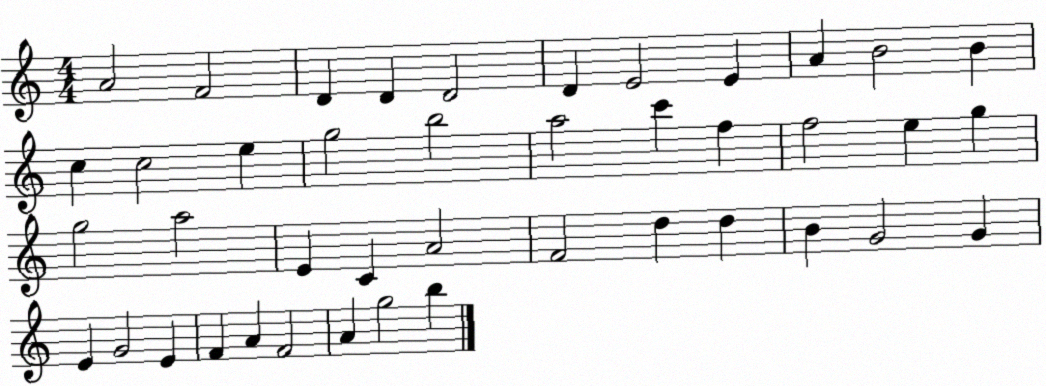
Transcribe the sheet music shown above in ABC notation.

X:1
T:
M:4/4
L:1/8
K:C
A4 F4 | D2 D2 D4 | D2 E4 E2 | A2 B4 B2 |
c2 c4 e2 | g4 b4 | a4 c'2 f2 | f4 e2 g2 |
g4 a4 | E2 C2 A4 | F4 d2 d2 | B2 G4 G2 |
E2 G4 E2 | F2 A2 F4 | A2 g4 b2 |]